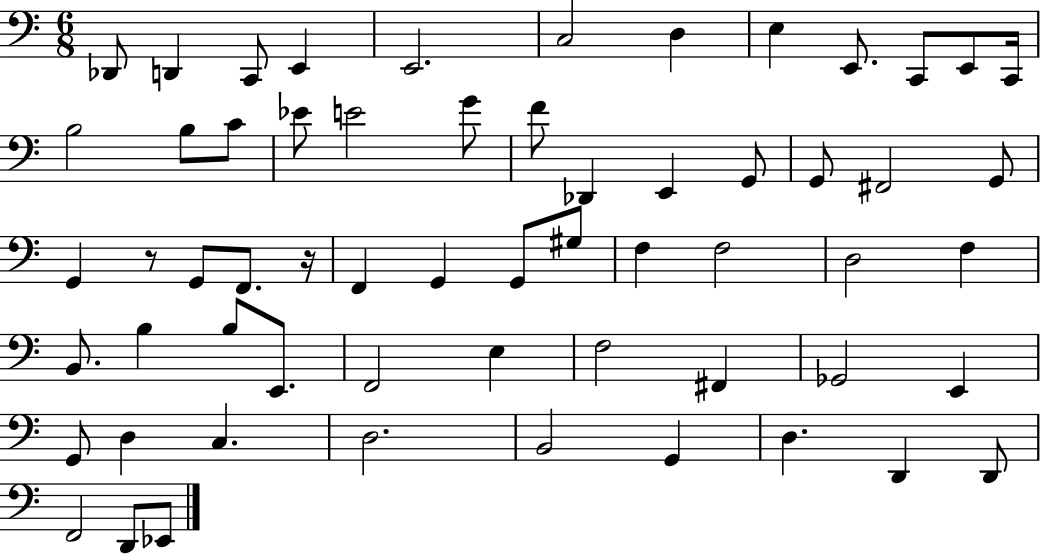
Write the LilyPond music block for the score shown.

{
  \clef bass
  \numericTimeSignature
  \time 6/8
  \key c \major
  des,8 d,4 c,8 e,4 | e,2. | c2 d4 | e4 e,8. c,8 e,8 c,16 | \break b2 b8 c'8 | ees'8 e'2 g'8 | f'8 des,4 e,4 g,8 | g,8 fis,2 g,8 | \break g,4 r8 g,8 f,8. r16 | f,4 g,4 g,8 gis8 | f4 f2 | d2 f4 | \break b,8. b4 b8 e,8. | f,2 e4 | f2 fis,4 | ges,2 e,4 | \break g,8 d4 c4. | d2. | b,2 g,4 | d4. d,4 d,8 | \break f,2 d,8 ees,8 | \bar "|."
}